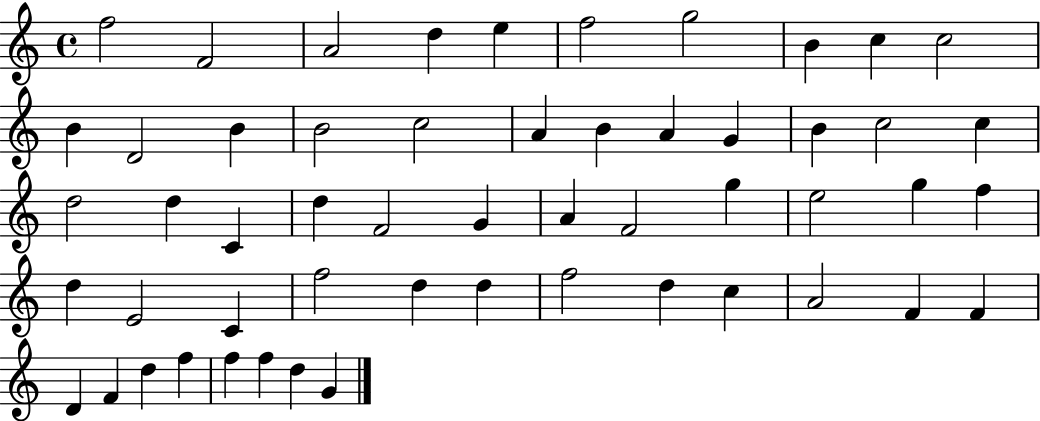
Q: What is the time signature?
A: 4/4